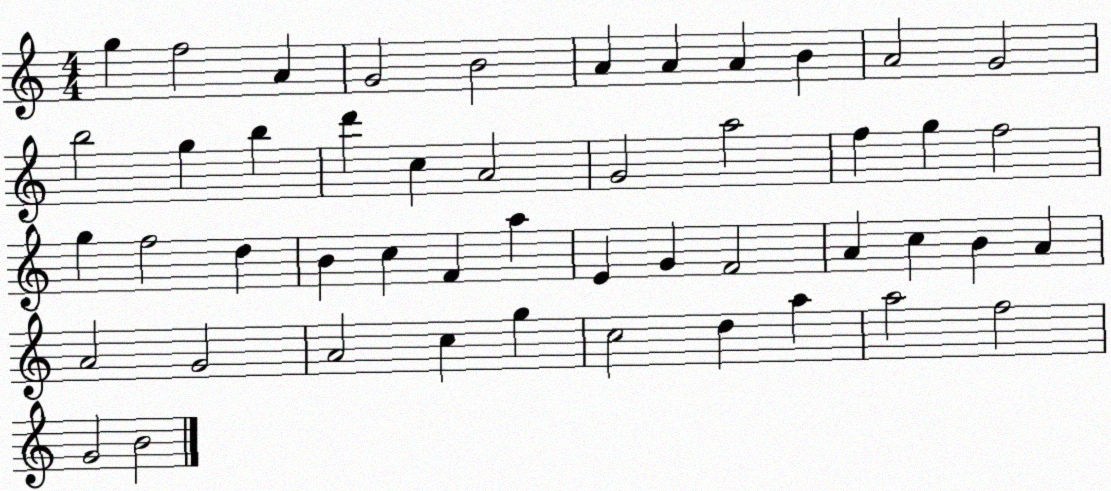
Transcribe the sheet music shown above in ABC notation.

X:1
T:
M:4/4
L:1/8
K:C
g2 f4 A2 | G4 B4 | A2 A2 A2 B2 | A4 G4 |
b4 g2 b2 | d'2 c2 A4 | G4 a4 | f2 g2 f4 |
g2 f4 d2 | B2 c2 F2 a2 | E2 G2 F4 | A2 c2 B2 A2 |
A4 G4 | A4 c2 g2 | c4 d2 a2 | a4 f4 |
G4 B4 |]